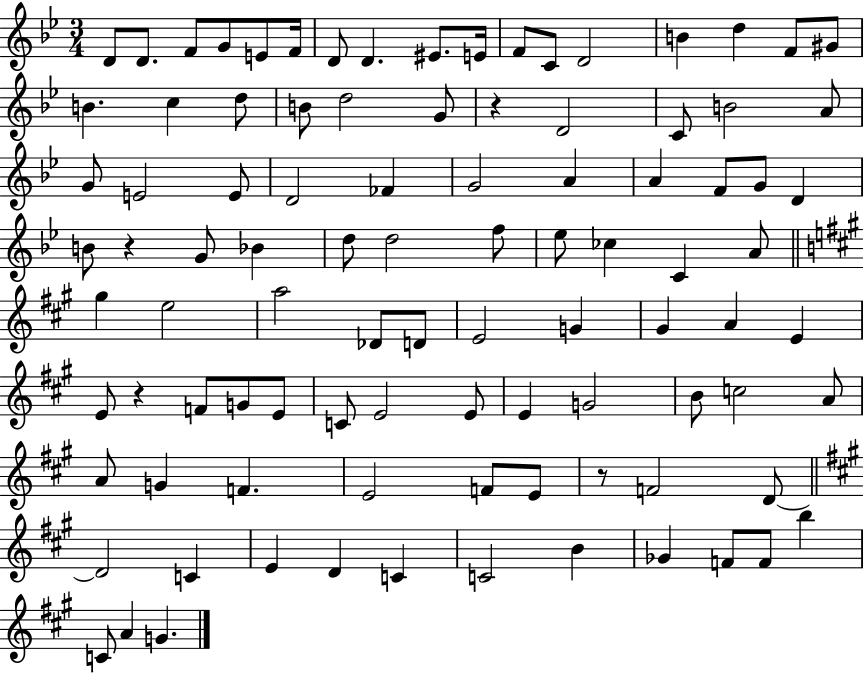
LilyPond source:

{
  \clef treble
  \numericTimeSignature
  \time 3/4
  \key bes \major
  d'8 d'8. f'8 g'8 e'8 f'16 | d'8 d'4. eis'8. e'16 | f'8 c'8 d'2 | b'4 d''4 f'8 gis'8 | \break b'4. c''4 d''8 | b'8 d''2 g'8 | r4 d'2 | c'8 b'2 a'8 | \break g'8 e'2 e'8 | d'2 fes'4 | g'2 a'4 | a'4 f'8 g'8 d'4 | \break b'8 r4 g'8 bes'4 | d''8 d''2 f''8 | ees''8 ces''4 c'4 a'8 | \bar "||" \break \key a \major gis''4 e''2 | a''2 des'8 d'8 | e'2 g'4 | gis'4 a'4 e'4 | \break e'8 r4 f'8 g'8 e'8 | c'8 e'2 e'8 | e'4 g'2 | b'8 c''2 a'8 | \break a'8 g'4 f'4. | e'2 f'8 e'8 | r8 f'2 d'8~ | \bar "||" \break \key a \major d'2 c'4 | e'4 d'4 c'4 | c'2 b'4 | ges'4 f'8 f'8 b''4 | \break c'8 a'4 g'4. | \bar "|."
}